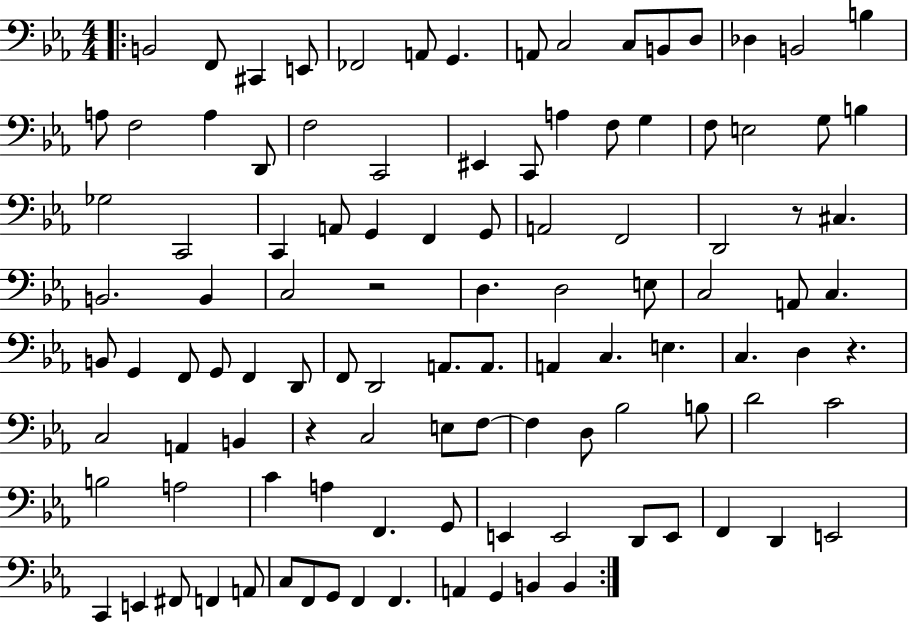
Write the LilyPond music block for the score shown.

{
  \clef bass
  \numericTimeSignature
  \time 4/4
  \key ees \major
  \repeat volta 2 { \bar ".|:" b,2 f,8 cis,4 e,8 | fes,2 a,8 g,4. | a,8 c2 c8 b,8 d8 | des4 b,2 b4 | \break a8 f2 a4 d,8 | f2 c,2 | eis,4 c,8 a4 f8 g4 | f8 e2 g8 b4 | \break ges2 c,2 | c,4 a,8 g,4 f,4 g,8 | a,2 f,2 | d,2 r8 cis4. | \break b,2. b,4 | c2 r2 | d4. d2 e8 | c2 a,8 c4. | \break b,8 g,4 f,8 g,8 f,4 d,8 | f,8 d,2 a,8. a,8. | a,4 c4. e4. | c4. d4 r4. | \break c2 a,4 b,4 | r4 c2 e8 f8~ | f4 d8 bes2 b8 | d'2 c'2 | \break b2 a2 | c'4 a4 f,4. g,8 | e,4 e,2 d,8 e,8 | f,4 d,4 e,2 | \break c,4 e,4 fis,8 f,4 a,8 | c8 f,8 g,8 f,4 f,4. | a,4 g,4 b,4 b,4 | }
}